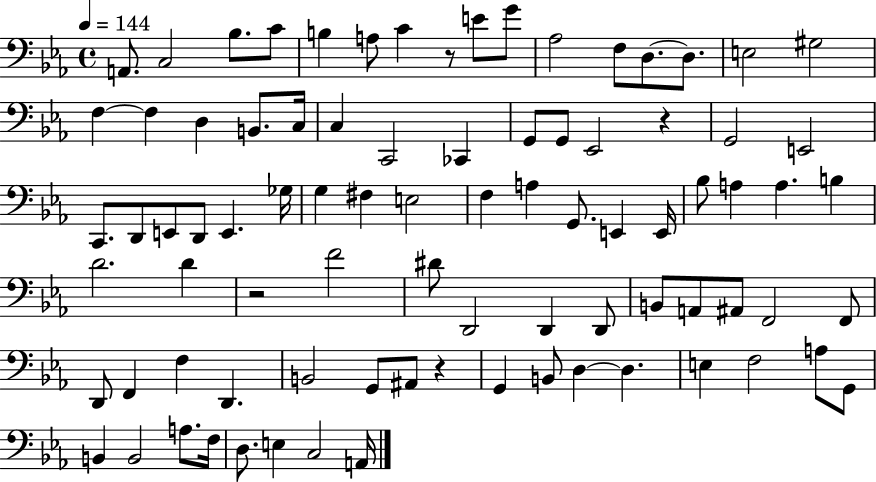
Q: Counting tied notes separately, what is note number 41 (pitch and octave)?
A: E2